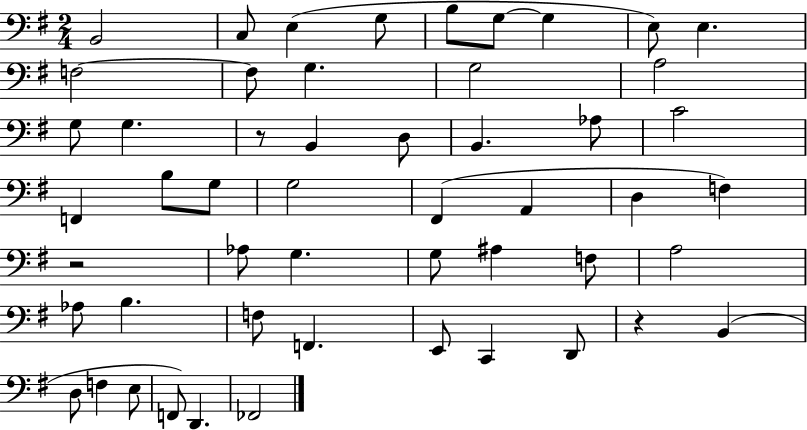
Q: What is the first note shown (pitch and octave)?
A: B2